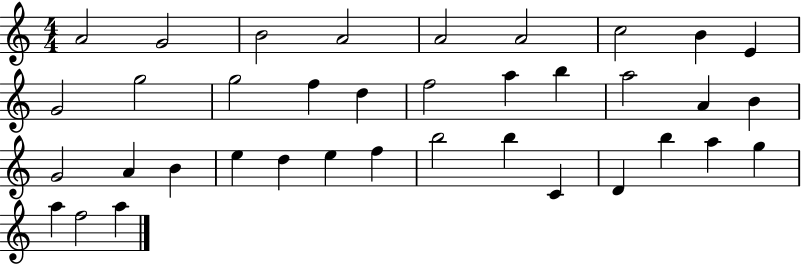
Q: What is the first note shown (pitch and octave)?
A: A4